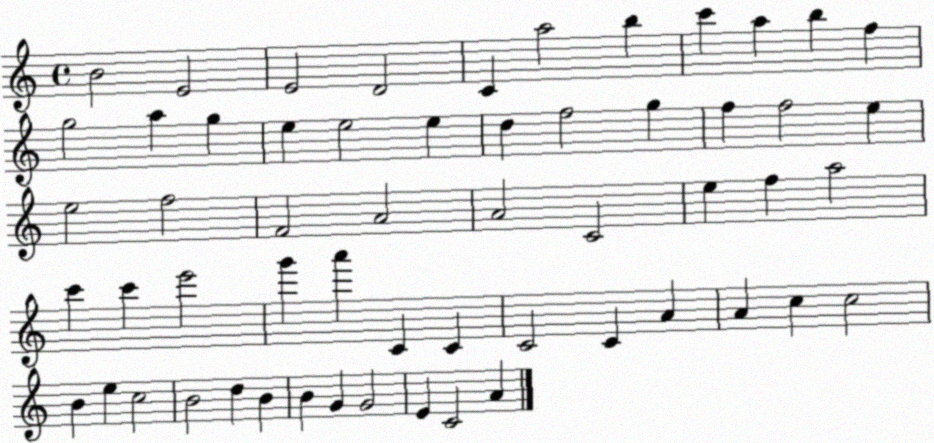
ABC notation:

X:1
T:
M:C
L:1/8
K:C
B4 E4 | E4 D4 | C2 a4 b2 | c'2 a2 b2 f2 |
g4 a2 g2 | e2 e4 e2 | d2 f4 g2 | f2 f4 e2 |
e4 f4 | F4 A4 | A4 C4 | e2 f2 a4 |
c'2 c'2 e'4 | g'2 a'2 C2 C2 | C4 C2 A2 | A2 c2 c4 |
B2 e2 c4 | B4 d2 B2 | B2 G2 G4 | E2 C4 A2 |]